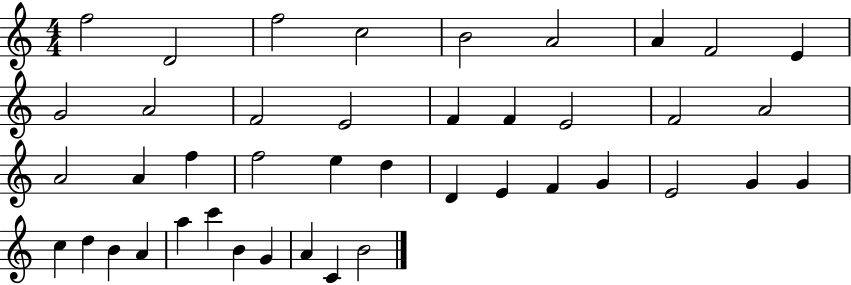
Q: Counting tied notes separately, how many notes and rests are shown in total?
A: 42